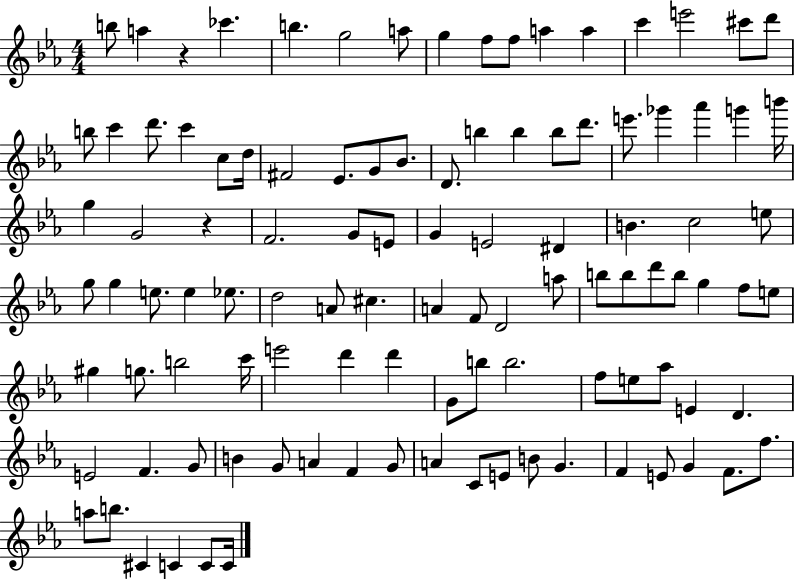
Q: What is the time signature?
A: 4/4